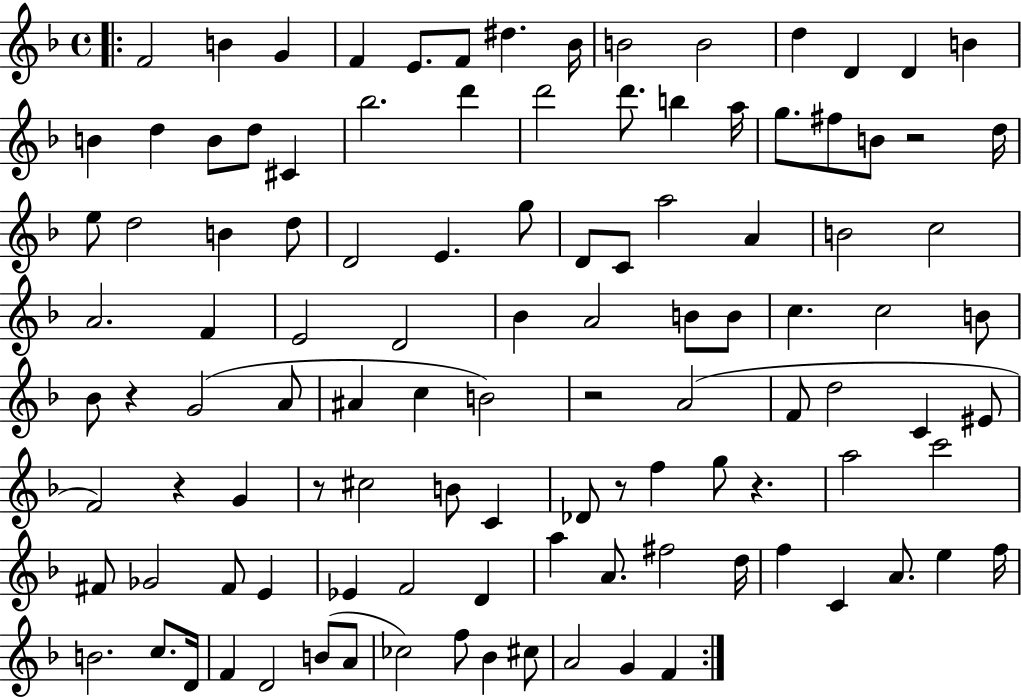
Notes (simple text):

F4/h B4/q G4/q F4/q E4/e. F4/e D#5/q. Bb4/s B4/h B4/h D5/q D4/q D4/q B4/q B4/q D5/q B4/e D5/e C#4/q Bb5/h. D6/q D6/h D6/e. B5/q A5/s G5/e. F#5/e B4/e R/h D5/s E5/e D5/h B4/q D5/e D4/h E4/q. G5/e D4/e C4/e A5/h A4/q B4/h C5/h A4/h. F4/q E4/h D4/h Bb4/q A4/h B4/e B4/e C5/q. C5/h B4/e Bb4/e R/q G4/h A4/e A#4/q C5/q B4/h R/h A4/h F4/e D5/h C4/q E#4/e F4/h R/q G4/q R/e C#5/h B4/e C4/q Db4/e R/e F5/q G5/e R/q. A5/h C6/h F#4/e Gb4/h F#4/e E4/q Eb4/q F4/h D4/q A5/q A4/e. F#5/h D5/s F5/q C4/q A4/e. E5/q F5/s B4/h. C5/e. D4/s F4/q D4/h B4/e A4/e Cb5/h F5/e Bb4/q C#5/e A4/h G4/q F4/q